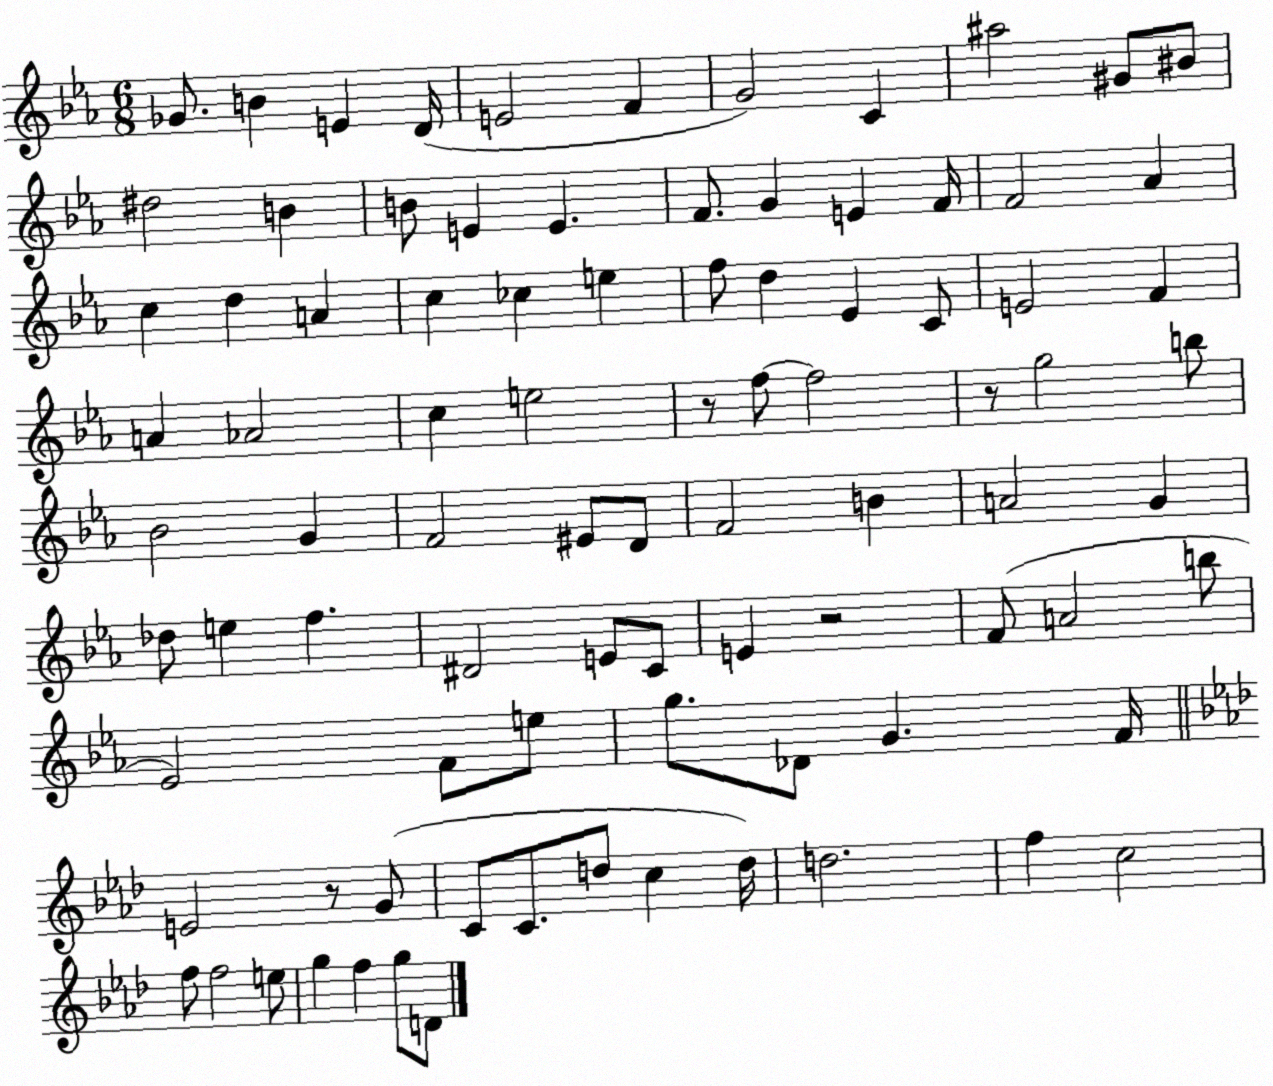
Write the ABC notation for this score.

X:1
T:
M:6/8
L:1/8
K:Eb
_G3/2 =B2 =E2 (D/2 | =E4 F2 | G4) C2 | ^a4 ^G ^B |
^d4 =B2 | =B =E2 =E3 | F3/2 G2 =E2 F/2 | F4 A2 |
c2 d2 =A2 | c2 _c2 =e2 | f d2 E2 C | =E4 F2 |
=A2 _A4 | c2 =e4 | z f- f4 | z g4 =b |
B4 G2 | F4 ^E D | F4 =B2 | =A4 G2 |
_d =e2 f3 | ^D4 =E C | =E2 z4 | (F =A4 =b |
E4) F =e | g3/2 _D G3 F/2 ||
K:Fm
=E4 z (G | C C3/2 =d c2 =d/2) | =d6 | f2 c4 |
f f4 =e | g2 f2 g =D |]